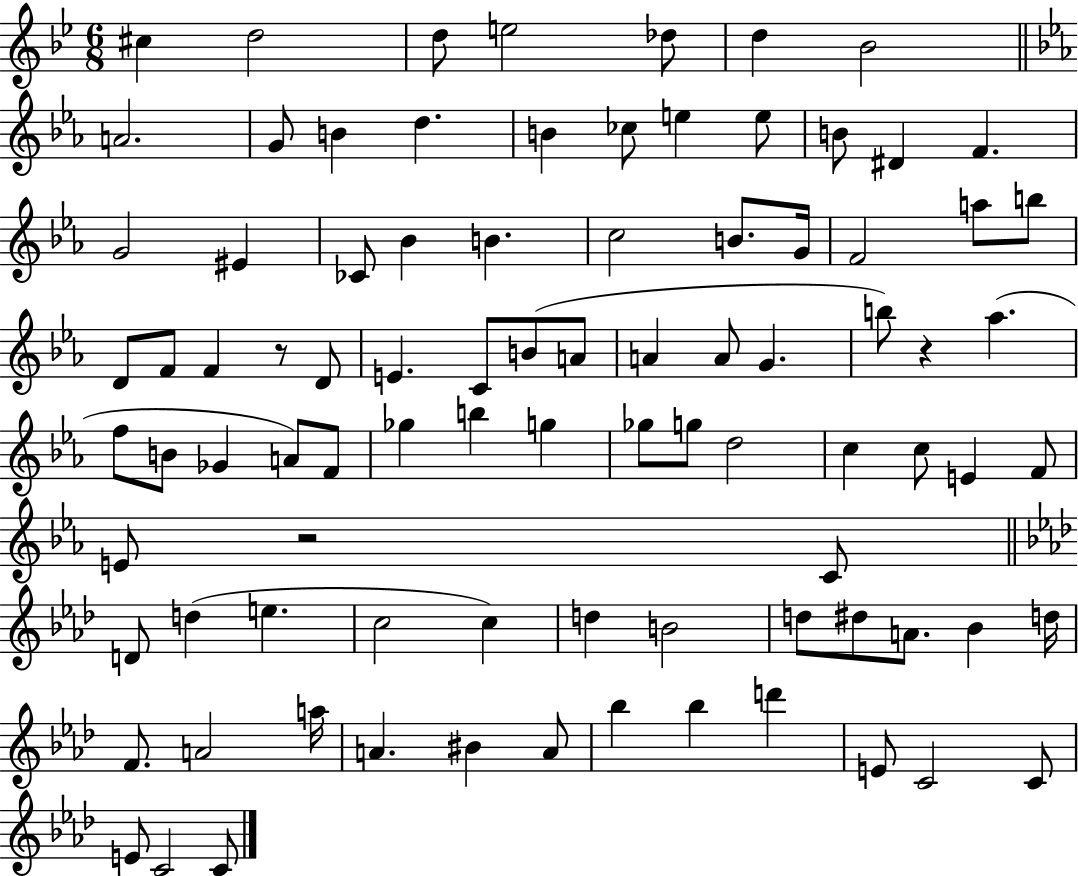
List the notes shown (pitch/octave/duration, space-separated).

C#5/q D5/h D5/e E5/h Db5/e D5/q Bb4/h A4/h. G4/e B4/q D5/q. B4/q Cb5/e E5/q E5/e B4/e D#4/q F4/q. G4/h E#4/q Cb4/e Bb4/q B4/q. C5/h B4/e. G4/s F4/h A5/e B5/e D4/e F4/e F4/q R/e D4/e E4/q. C4/e B4/e A4/e A4/q A4/e G4/q. B5/e R/q Ab5/q. F5/e B4/e Gb4/q A4/e F4/e Gb5/q B5/q G5/q Gb5/e G5/e D5/h C5/q C5/e E4/q F4/e E4/e R/h C4/e D4/e D5/q E5/q. C5/h C5/q D5/q B4/h D5/e D#5/e A4/e. Bb4/q D5/s F4/e. A4/h A5/s A4/q. B#4/q A4/e Bb5/q Bb5/q D6/q E4/e C4/h C4/e E4/e C4/h C4/e